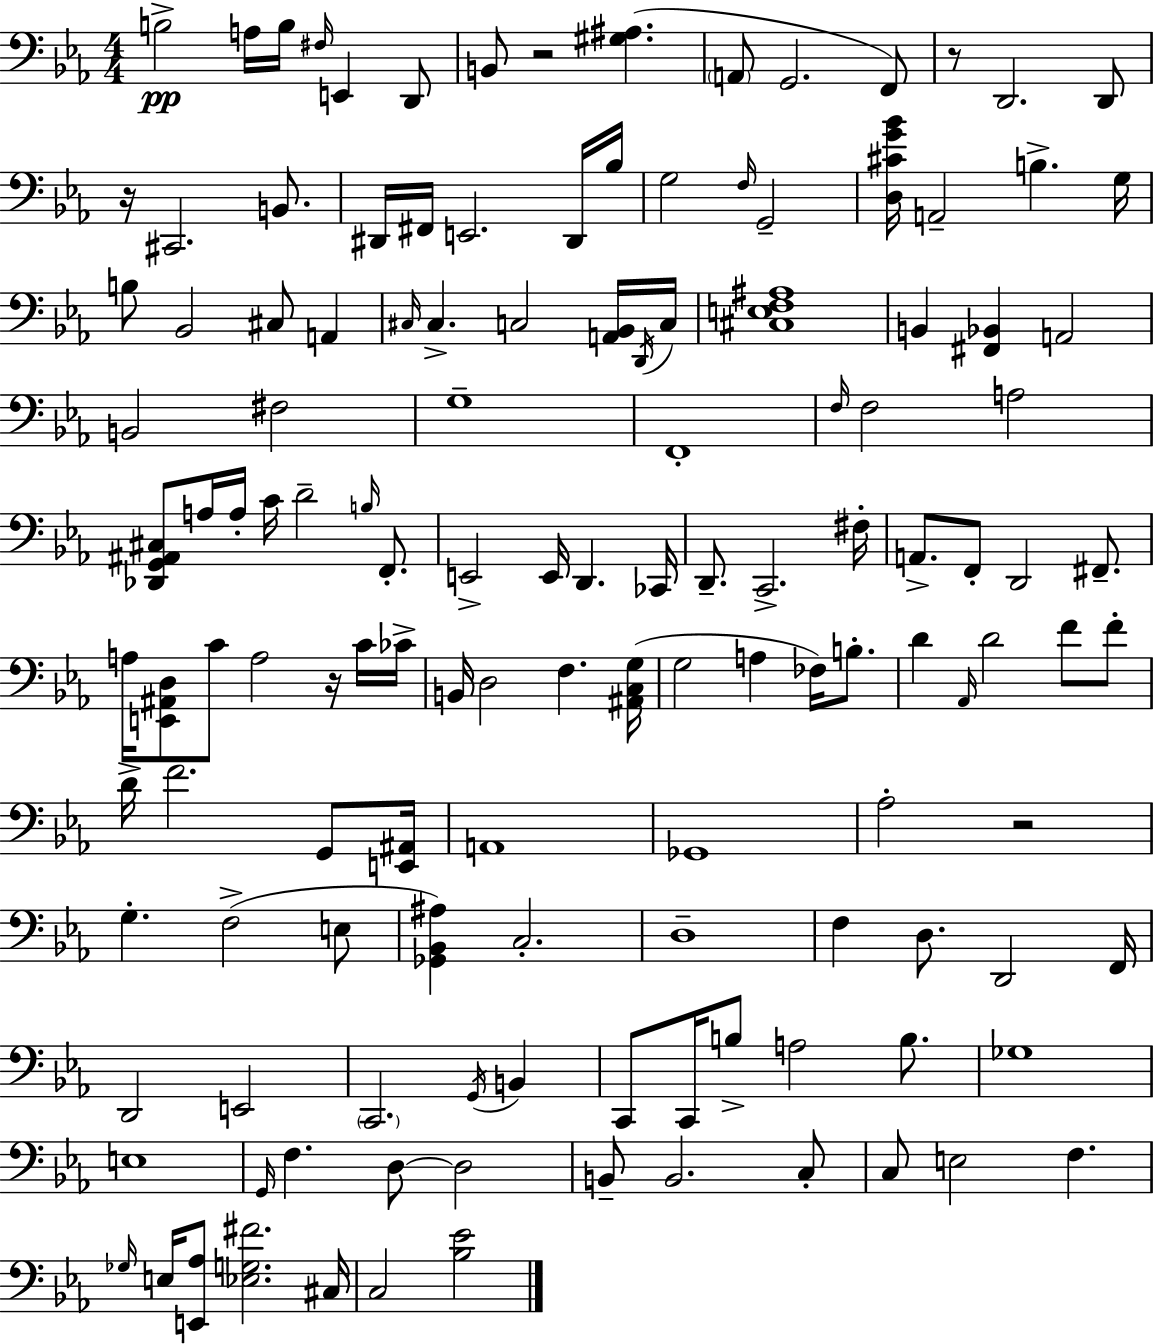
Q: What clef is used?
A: bass